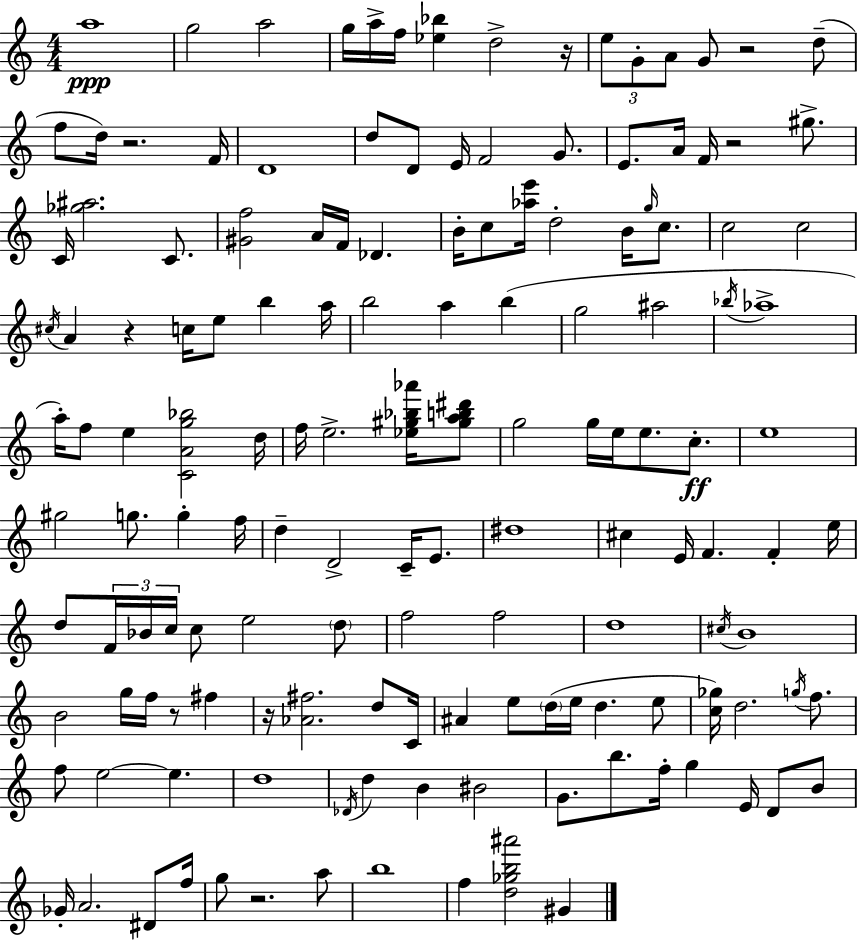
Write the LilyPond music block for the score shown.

{
  \clef treble
  \numericTimeSignature
  \time 4/4
  \key c \major
  a''1\ppp | g''2 a''2 | g''16 a''16-> f''16 <ees'' bes''>4 d''2-> r16 | \tuplet 3/2 { e''8 g'8-. a'8 } g'8 r2 d''8--( | \break f''8 d''16) r2. f'16 | d'1 | d''8 d'8 e'16 f'2 g'8. | e'8. a'16 f'16 r2 gis''8.-> | \break c'16 <ges'' ais''>2. c'8. | <gis' f''>2 a'16 f'16 des'4. | b'16-. c''8 <aes'' e'''>16 d''2-. b'16 \grace { g''16 } c''8. | c''2 c''2 | \break \acciaccatura { cis''16 } a'4 r4 c''16 e''8 b''4 a''16 | b''2 a''4 b''4( | g''2 ais''2 | \acciaccatura { bes''16 } aes''1-> | \break a''16-.) f''8 e''4 <c' a' g'' bes''>2 d''16 | f''16 e''2.-> <ees'' gis'' bes'' aes'''>16 <gis'' a'' b'' dis'''>8 | g''2 g''16 e''16 e''8. c''8.-.\ff | e''1 | \break gis''2 g''8. g''4-. f''16 | d''4-- d'2-> c'16-- e'8. | dis''1 | cis''4 e'16 f'4. f'4-. e''16 | \break d''8 \tuplet 3/2 { f'16 bes'16 c''16 } c''8 e''2 \parenthesize d''8 | f''2 f''2 | d''1 | \acciaccatura { cis''16 } b'1 | \break b'2 g''16 f''16 r8 fis''4 | r16 <aes' fis''>2. d''8 c'16 | ais'4 e''8 \parenthesize d''16( e''16 d''4. e''8 | <c'' ges''>16) d''2. \acciaccatura { g''16 } f''8. | \break f''8 e''2~ e''4. | d''1 | \acciaccatura { des'16 } d''4 b'4 bis'2 | g'8. b''8. f''16-. g''4 e'16 d'8 b'8 | \break ges'16-. a'2. dis'8 f''16 | g''8 r2. a''8 | b''1 | f''4 <d'' ges'' b'' ais'''>2 gis'4 | \break \bar "|."
}